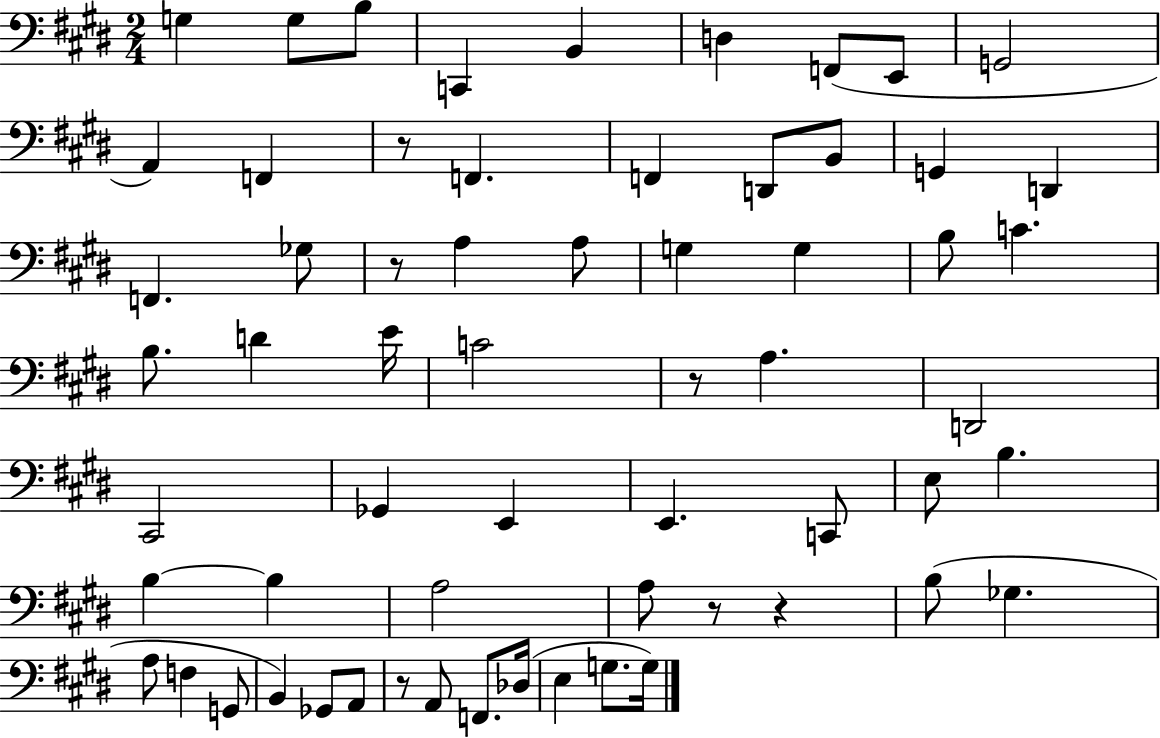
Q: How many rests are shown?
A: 6